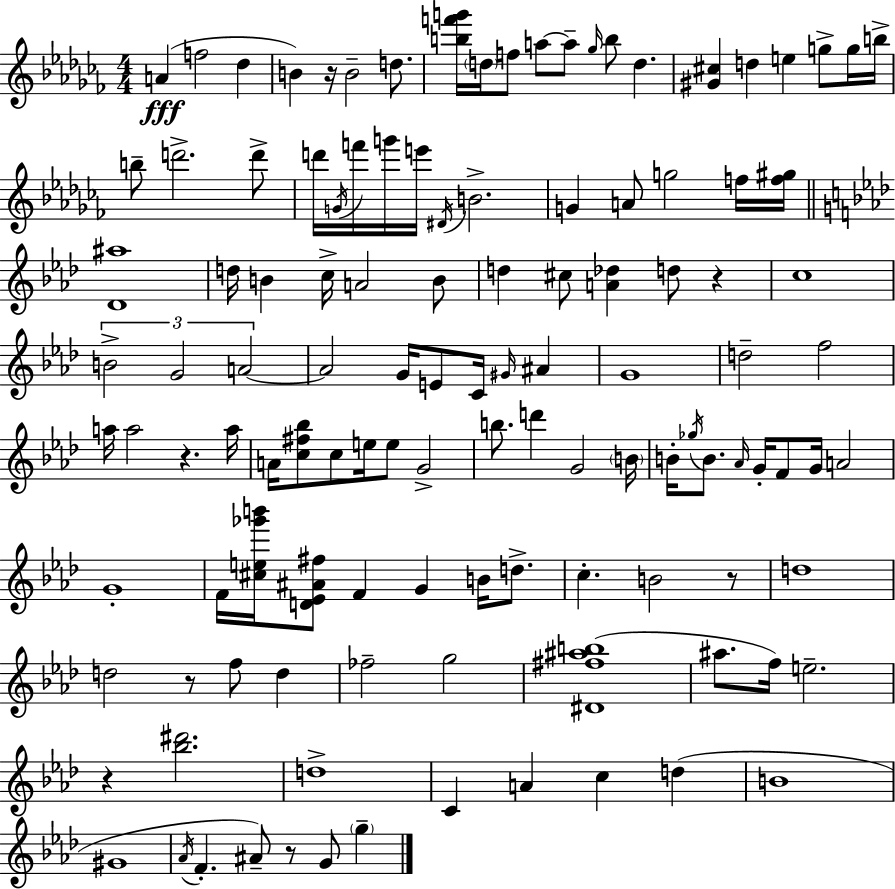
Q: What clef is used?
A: treble